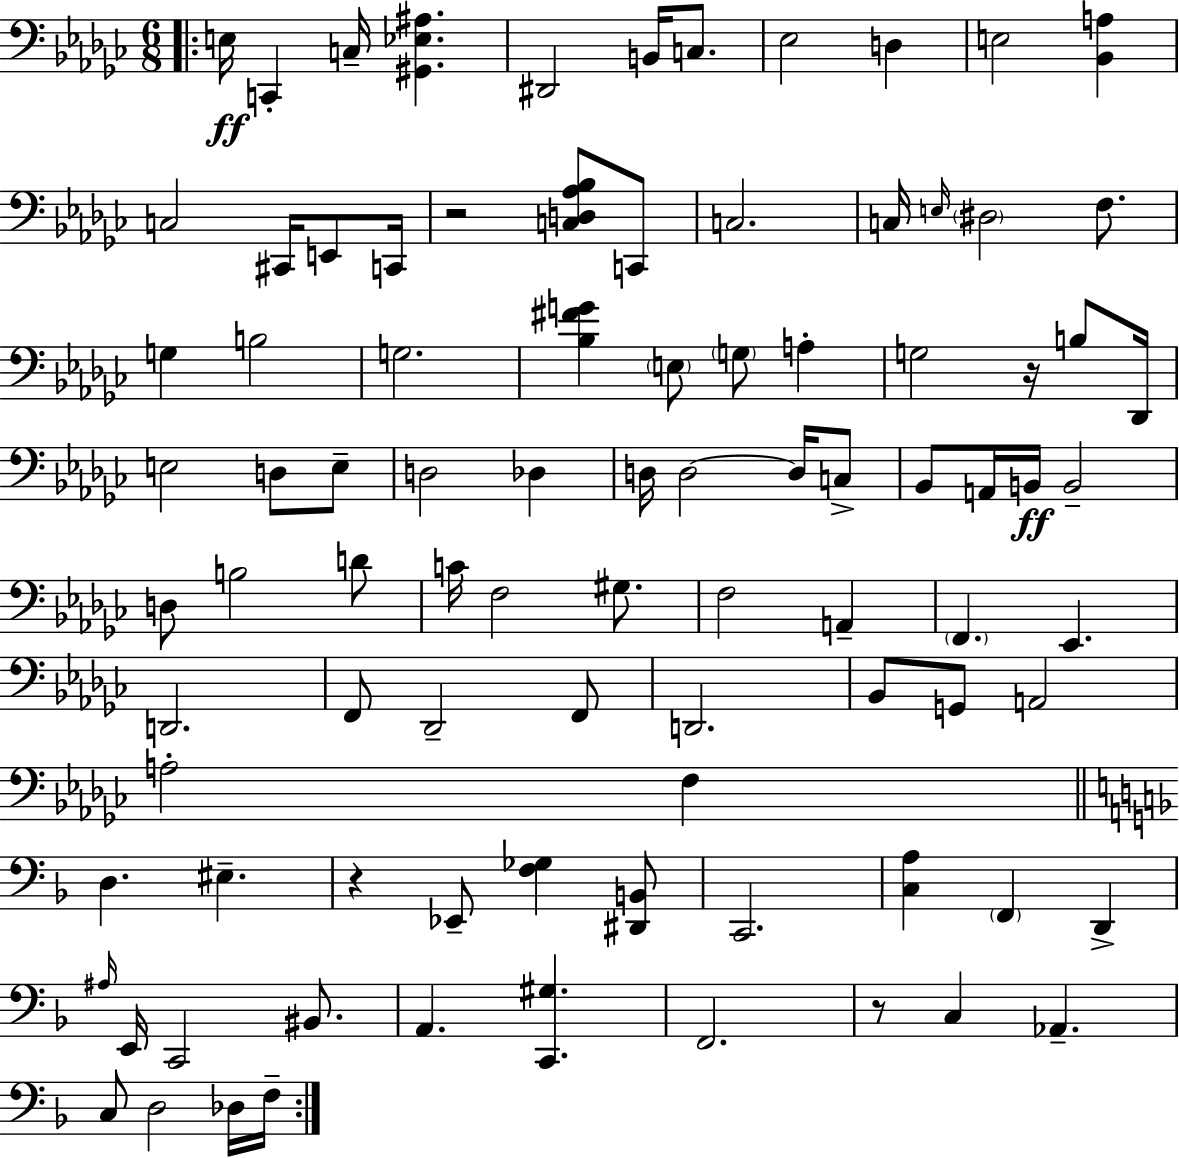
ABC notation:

X:1
T:
M:6/8
L:1/8
K:Ebm clef=bass
|: !ff!=E,/2 .=C,,2 !tenuto!=C,/2 [^G,,_E,^A,]3 | ^D,,4 =B,,/2 =C,3/2 | E,4 =D,2 | =E,4 [B,,=A,]2 |
=C,4 ^C,,/2 =E,, =C,,/2 | z4 [=C,=D,A,B,] =C,, | =C,6 | =C,/2 {=E,/2} ^D,4 F,3/2 |
=G,2 =B,4 | =G,6 | [B,^F=G]2 =E, =G, .=A,2 | =G,4 z/2 =B, D,,/2 |
=E,4 =D, !tenuto!=E, | =D,4 _D,2 | =D,/2 =D,4- =D,/2 !accent!=C, | B,, =A,,/2 !ff!=B,,/2 !tenuto!=B,,4 |
=D, =B,4 =D | =C/2 F,4 ^G,3/2 | F,4 !tenuto!=A,,2 | F,,3 E,,3 |
=D,,6 | F,, !tenuto!D,,4 F,, | =D,,6 | B,, =G,, =A,,4 |
.=A,4 F,2 ||
K:Dm clef=bass
D,3 !tenuto!^E,3 | z2 !tenuto!_E,, [F,_G,]2 [^D,,=B,,] | C,,6 | [C,A,]2 F,,2 !accent!D,,2 |
{^A,/2} E,,/2 C,,4 ^B,,3/2 | A,,3 [C,,^G,]3 | F,,6 | z C,2 !tenuto!_A,,3 |
C, D,4 _D,/2 !tenuto!F,/2 :|